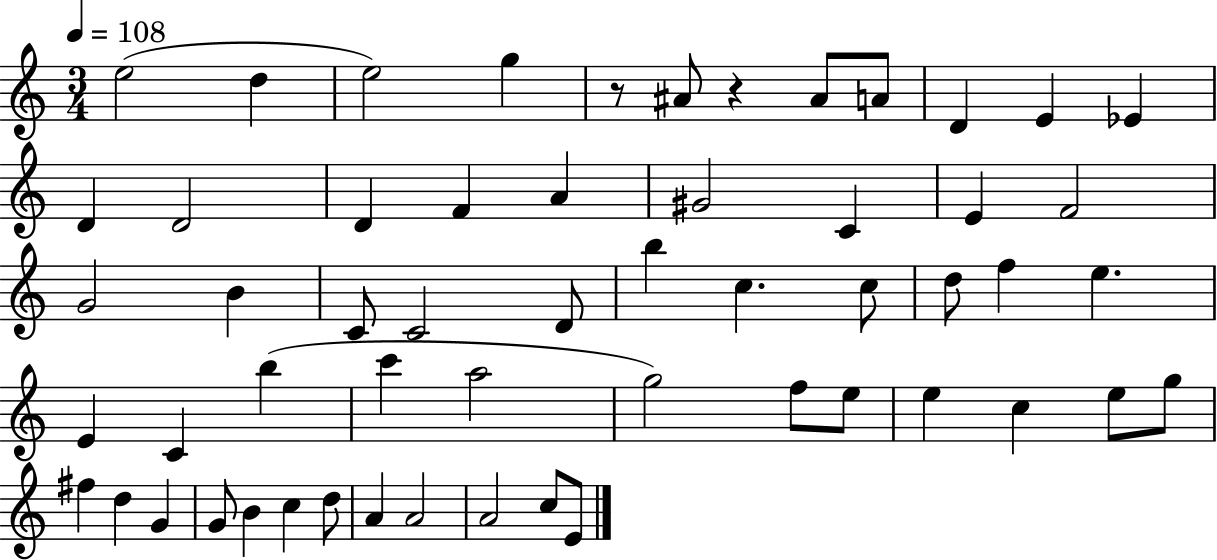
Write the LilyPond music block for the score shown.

{
  \clef treble
  \numericTimeSignature
  \time 3/4
  \key c \major
  \tempo 4 = 108
  e''2( d''4 | e''2) g''4 | r8 ais'8 r4 ais'8 a'8 | d'4 e'4 ees'4 | \break d'4 d'2 | d'4 f'4 a'4 | gis'2 c'4 | e'4 f'2 | \break g'2 b'4 | c'8 c'2 d'8 | b''4 c''4. c''8 | d''8 f''4 e''4. | \break e'4 c'4 b''4( | c'''4 a''2 | g''2) f''8 e''8 | e''4 c''4 e''8 g''8 | \break fis''4 d''4 g'4 | g'8 b'4 c''4 d''8 | a'4 a'2 | a'2 c''8 e'8 | \break \bar "|."
}